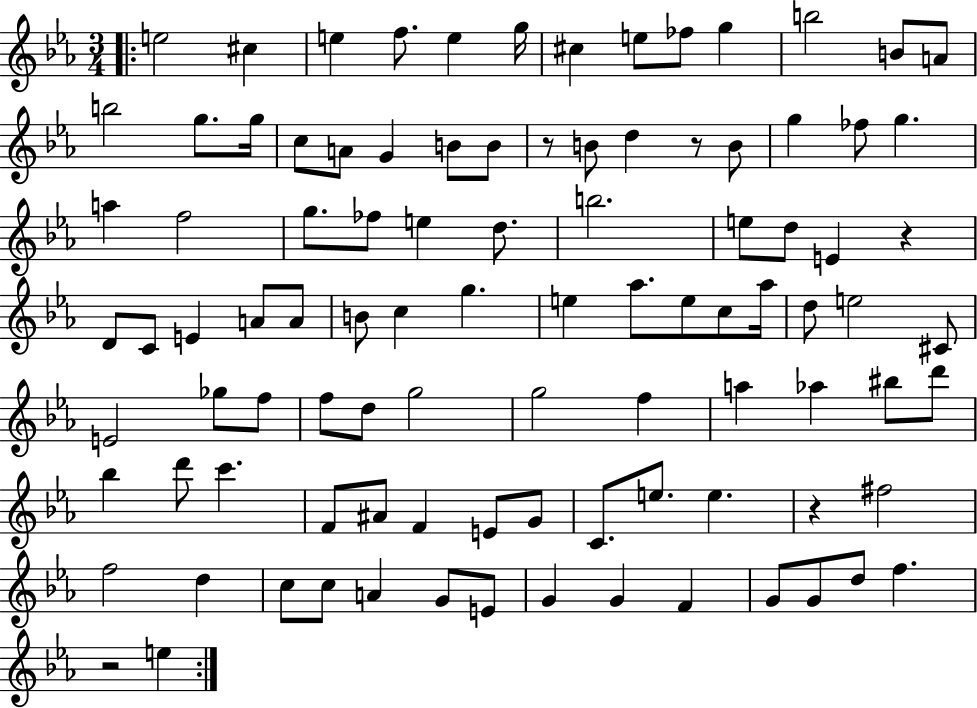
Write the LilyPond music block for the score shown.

{
  \clef treble
  \numericTimeSignature
  \time 3/4
  \key ees \major
  \repeat volta 2 { \bar ".|:" e''2 cis''4 | e''4 f''8. e''4 g''16 | cis''4 e''8 fes''8 g''4 | b''2 b'8 a'8 | \break b''2 g''8. g''16 | c''8 a'8 g'4 b'8 b'8 | r8 b'8 d''4 r8 b'8 | g''4 fes''8 g''4. | \break a''4 f''2 | g''8. fes''8 e''4 d''8. | b''2. | e''8 d''8 e'4 r4 | \break d'8 c'8 e'4 a'8 a'8 | b'8 c''4 g''4. | e''4 aes''8. e''8 c''8 aes''16 | d''8 e''2 cis'8 | \break e'2 ges''8 f''8 | f''8 d''8 g''2 | g''2 f''4 | a''4 aes''4 bis''8 d'''8 | \break bes''4 d'''8 c'''4. | f'8 ais'8 f'4 e'8 g'8 | c'8. e''8. e''4. | r4 fis''2 | \break f''2 d''4 | c''8 c''8 a'4 g'8 e'8 | g'4 g'4 f'4 | g'8 g'8 d''8 f''4. | \break r2 e''4 | }
}